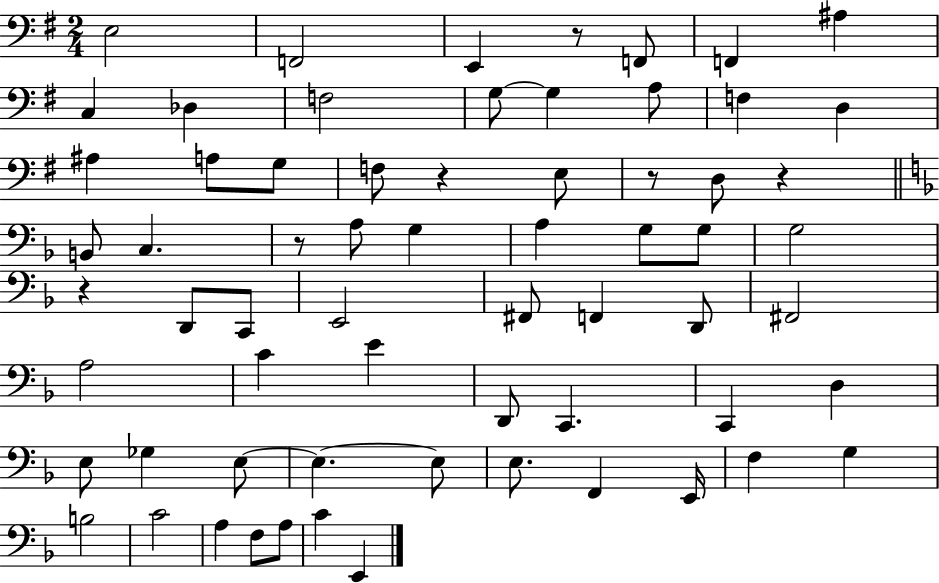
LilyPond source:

{
  \clef bass
  \numericTimeSignature
  \time 2/4
  \key g \major
  e2 | f,2 | e,4 r8 f,8 | f,4 ais4 | \break c4 des4 | f2 | g8~ g4 a8 | f4 d4 | \break ais4 a8 g8 | f8 r4 e8 | r8 d8 r4 | \bar "||" \break \key f \major b,8 c4. | r8 a8 g4 | a4 g8 g8 | g2 | \break r4 d,8 c,8 | e,2 | fis,8 f,4 d,8 | fis,2 | \break a2 | c'4 e'4 | d,8 c,4. | c,4 d4 | \break e8 ges4 e8~ | e4.~ e8 | e8. f,4 e,16 | f4 g4 | \break b2 | c'2 | a4 f8 a8 | c'4 e,4 | \break \bar "|."
}